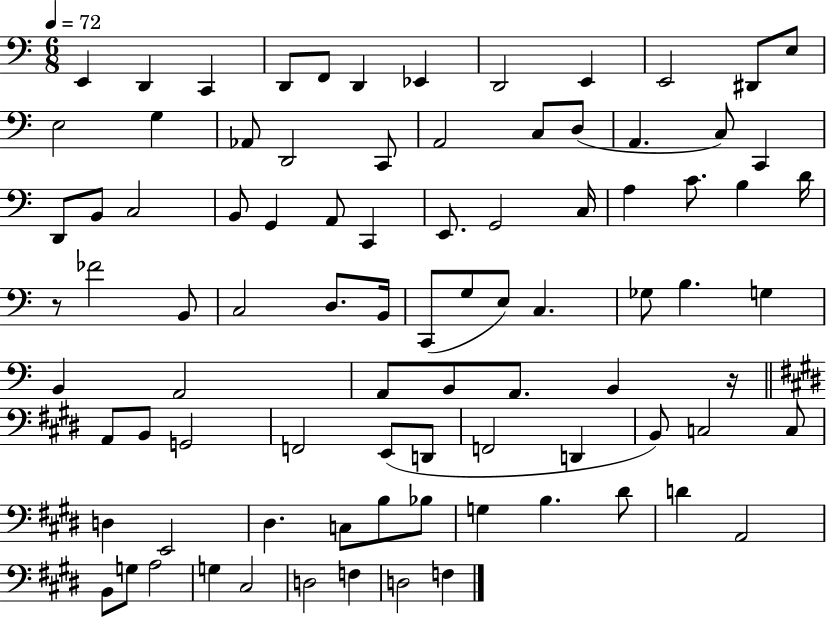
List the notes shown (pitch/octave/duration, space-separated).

E2/q D2/q C2/q D2/e F2/e D2/q Eb2/q D2/h E2/q E2/h D#2/e E3/e E3/h G3/q Ab2/e D2/h C2/e A2/h C3/e D3/e A2/q. C3/e C2/q D2/e B2/e C3/h B2/e G2/q A2/e C2/q E2/e. G2/h C3/s A3/q C4/e. B3/q D4/s R/e Fb4/h B2/e C3/h D3/e. B2/s C2/e G3/e E3/e C3/q. Gb3/e B3/q. G3/q B2/q A2/h A2/e B2/e A2/e. B2/q R/s A2/e B2/e G2/h F2/h E2/e D2/e F2/h D2/q B2/e C3/h C3/e D3/q E2/h D#3/q. C3/e B3/e Bb3/e G3/q B3/q. D#4/e D4/q A2/h B2/e G3/e A3/h G3/q C#3/h D3/h F3/q D3/h F3/q